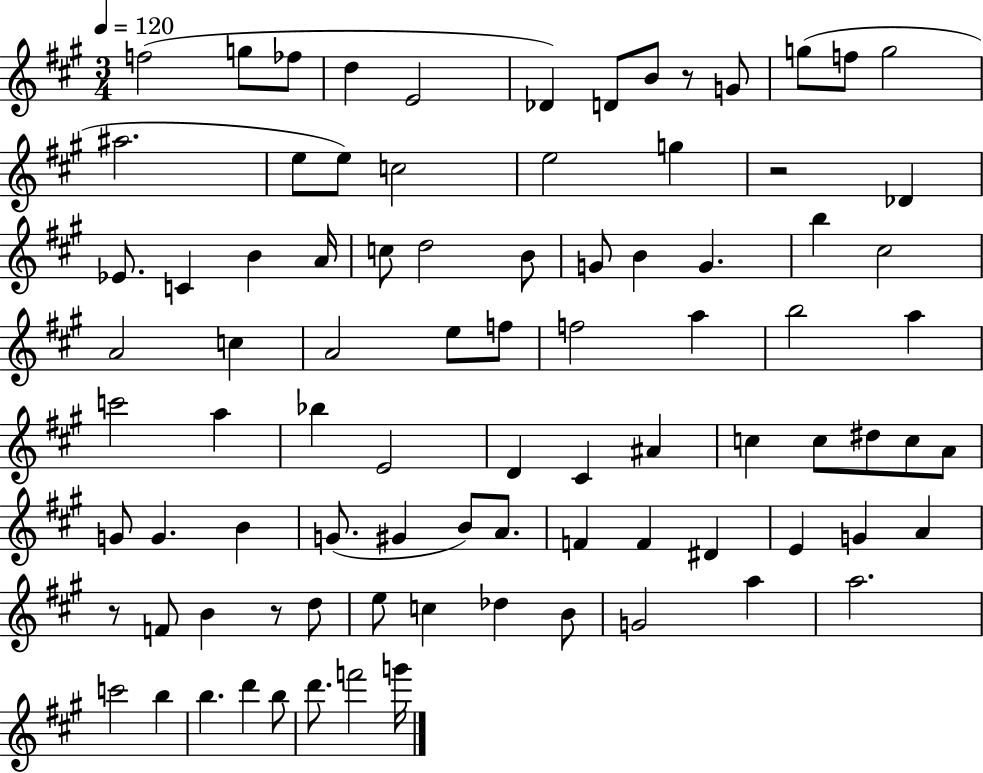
F5/h G5/e Fb5/e D5/q E4/h Db4/q D4/e B4/e R/e G4/e G5/e F5/e G5/h A#5/h. E5/e E5/e C5/h E5/h G5/q R/h Db4/q Eb4/e. C4/q B4/q A4/s C5/e D5/h B4/e G4/e B4/q G4/q. B5/q C#5/h A4/h C5/q A4/h E5/e F5/e F5/h A5/q B5/h A5/q C6/h A5/q Bb5/q E4/h D4/q C#4/q A#4/q C5/q C5/e D#5/e C5/e A4/e G4/e G4/q. B4/q G4/e. G#4/q B4/e A4/e. F4/q F4/q D#4/q E4/q G4/q A4/q R/e F4/e B4/q R/e D5/e E5/e C5/q Db5/q B4/e G4/h A5/q A5/h. C6/h B5/q B5/q. D6/q B5/e D6/e. F6/h G6/s